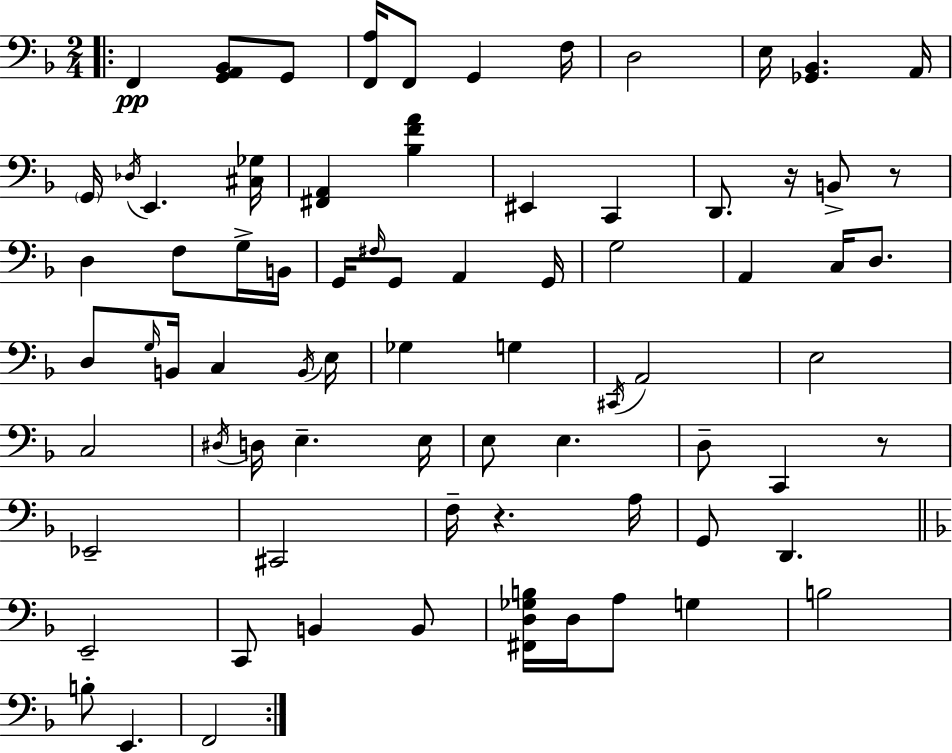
X:1
T:
M:2/4
L:1/8
K:Dm clef=bass
|: !pp!F,,2 [G,,A,,B,,] G,, | [F,,A,]/2 F,, G,,2 F,/2 | D,4 | E,/2 [_G,,B,,]3 A,,/2 |
G,,/2 {/_D,/2} E,,3 [^C,_G,]/2 | [^F,,A,,]2 [B,=FA]2 | ^E,,2 C,,2 | D,,3/2 z/2 !accent!=B,, z |
D,2 F, !accent!G,/2 =B,,/2 | G,,/2 {^F,/2} G,, A,,2 G,,/2 | G,4 | A,,2 C,/2 D,3/2 |
D, {G,/2} =B,,/2 C,2 {/=B,,/2} E,/2 | _G,2 =G,2 | {/^C,,/2} A,,4 | E,4 |
C,4 | {/^D,/2} =D,/2 !tenuto!E,3 E,/2 | E, E,3 | !tenuto!D, C,,2 z |
!tenuto!_E,,4 | ^C,,4 | !tenuto!F,/2 z3 A,/2 | G,, D,,3 ||
K:Dm clef=bass
!tenuto!E,,4 | C,, =B,,2 =B,, | [^F,,D,_G,=B,]/2 D,/2 A, =G,2 | =B,4 |
.=B, E,,3 | F,,4 :|